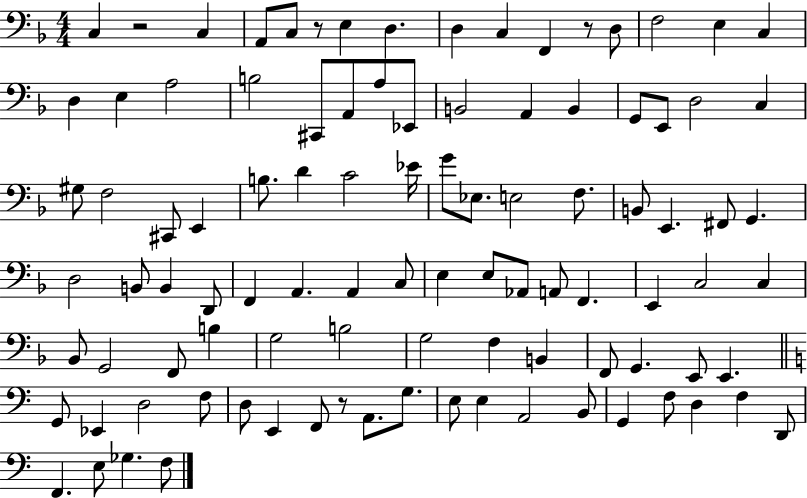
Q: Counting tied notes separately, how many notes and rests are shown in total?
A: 99